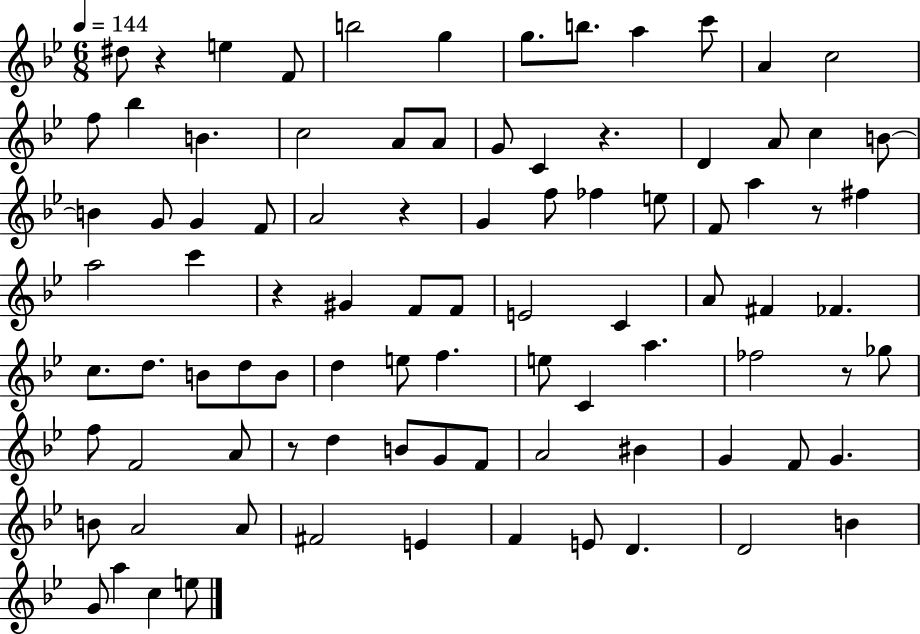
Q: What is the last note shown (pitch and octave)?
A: E5